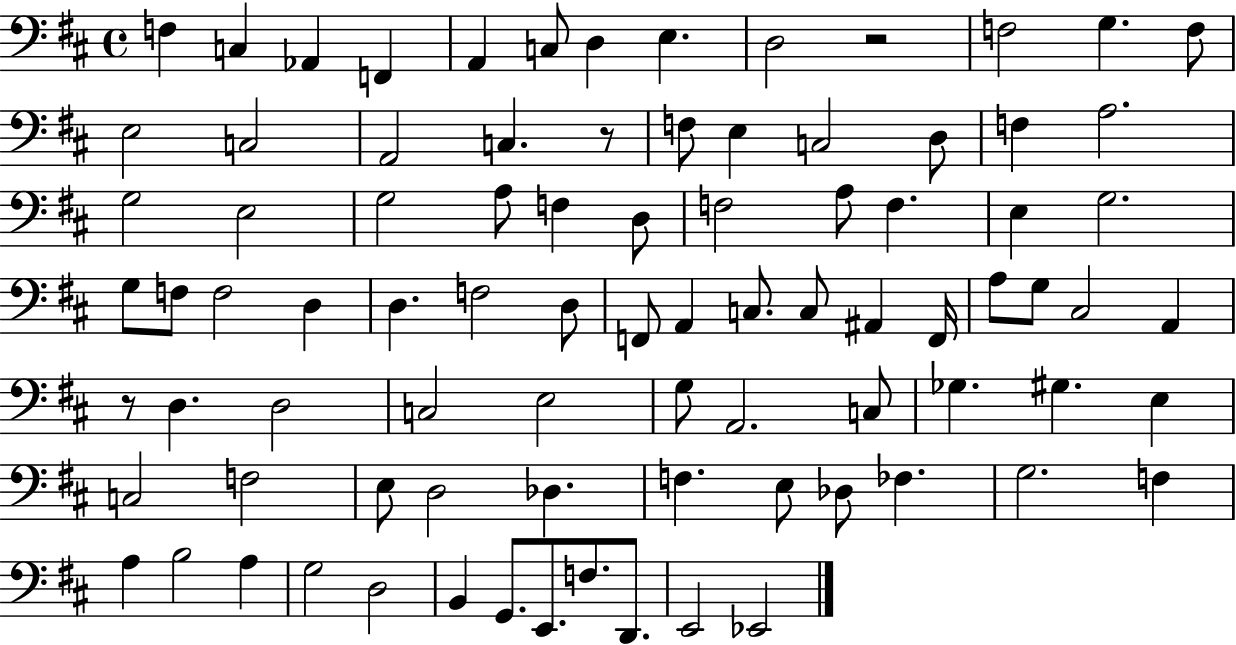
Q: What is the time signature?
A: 4/4